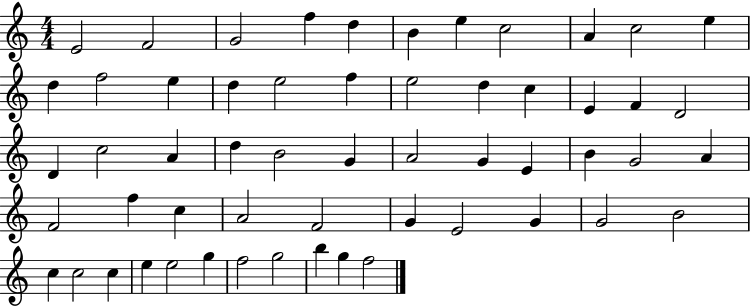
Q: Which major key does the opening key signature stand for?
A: C major